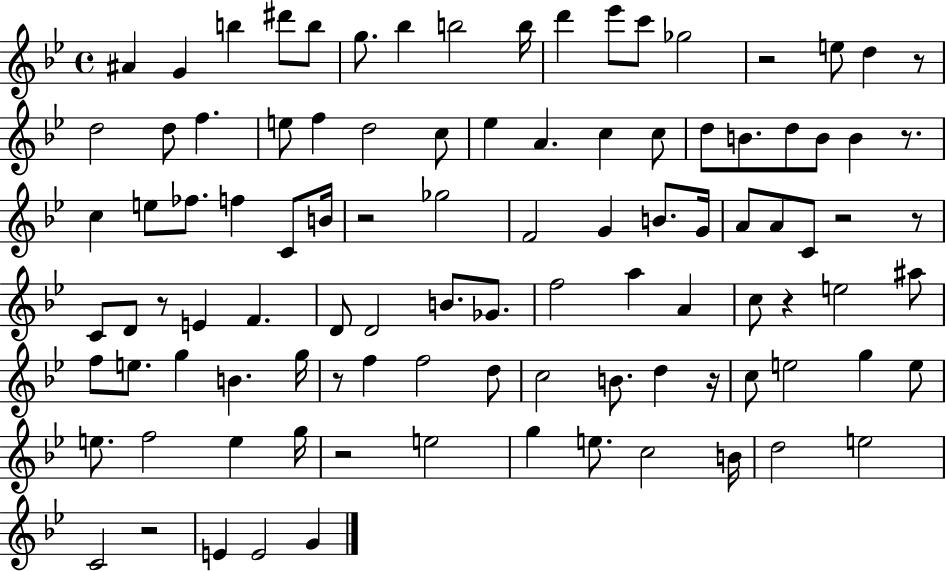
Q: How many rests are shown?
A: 12